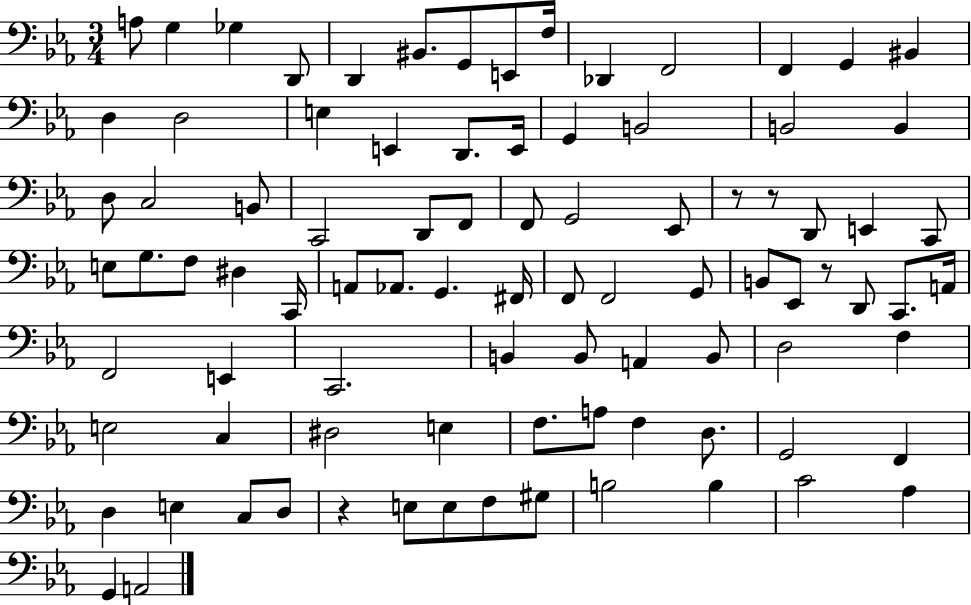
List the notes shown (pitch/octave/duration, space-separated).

A3/e G3/q Gb3/q D2/e D2/q B#2/e. G2/e E2/e F3/s Db2/q F2/h F2/q G2/q B#2/q D3/q D3/h E3/q E2/q D2/e. E2/s G2/q B2/h B2/h B2/q D3/e C3/h B2/e C2/h D2/e F2/e F2/e G2/h Eb2/e R/e R/e D2/e E2/q C2/e E3/e G3/e. F3/e D#3/q C2/s A2/e Ab2/e. G2/q. F#2/s F2/e F2/h G2/e B2/e Eb2/e R/e D2/e C2/e. A2/s F2/h E2/q C2/h. B2/q B2/e A2/q B2/e D3/h F3/q E3/h C3/q D#3/h E3/q F3/e. A3/e F3/q D3/e. G2/h F2/q D3/q E3/q C3/e D3/e R/q E3/e E3/e F3/e G#3/e B3/h B3/q C4/h Ab3/q G2/q A2/h